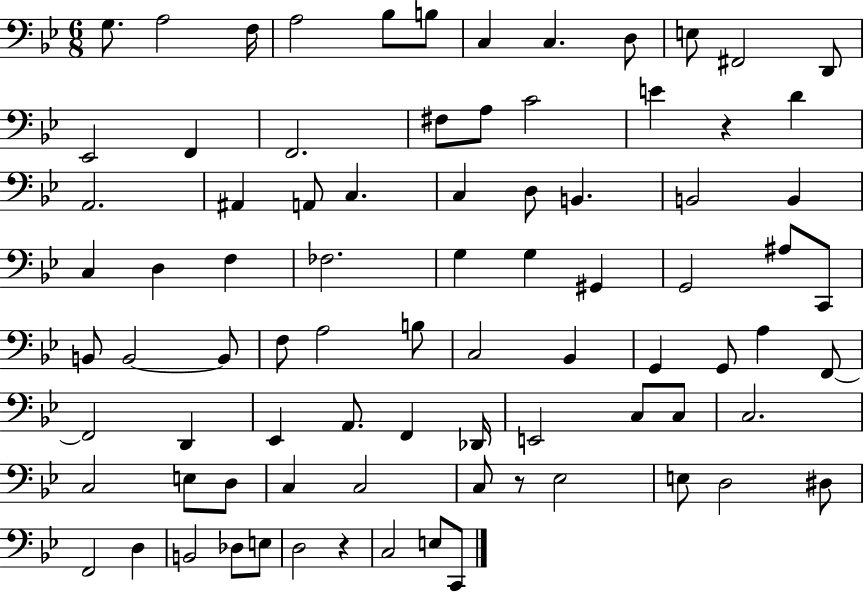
G3/e. A3/h F3/s A3/h Bb3/e B3/e C3/q C3/q. D3/e E3/e F#2/h D2/e Eb2/h F2/q F2/h. F#3/e A3/e C4/h E4/q R/q D4/q A2/h. A#2/q A2/e C3/q. C3/q D3/e B2/q. B2/h B2/q C3/q D3/q F3/q Fb3/h. G3/q G3/q G#2/q G2/h A#3/e C2/e B2/e B2/h B2/e F3/e A3/h B3/e C3/h Bb2/q G2/q G2/e A3/q F2/e F2/h D2/q Eb2/q A2/e. F2/q Db2/s E2/h C3/e C3/e C3/h. C3/h E3/e D3/e C3/q C3/h C3/e R/e Eb3/h E3/e D3/h D#3/e F2/h D3/q B2/h Db3/e E3/e D3/h R/q C3/h E3/e C2/e